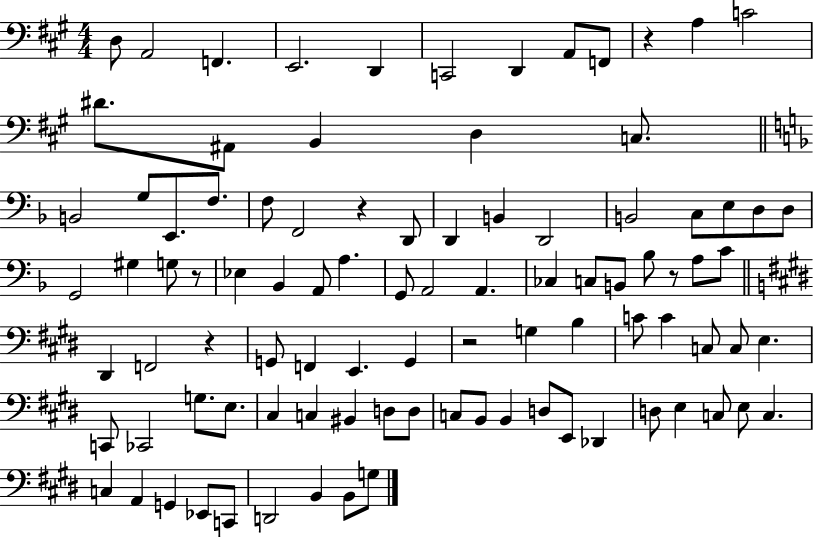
D3/e A2/h F2/q. E2/h. D2/q C2/h D2/q A2/e F2/e R/q A3/q C4/h D#4/e. A#2/e B2/q D3/q C3/e. B2/h G3/e E2/e. F3/e. F3/e F2/h R/q D2/e D2/q B2/q D2/h B2/h C3/e E3/e D3/e D3/e G2/h G#3/q G3/e R/e Eb3/q Bb2/q A2/e A3/q. G2/e A2/h A2/q. Cb3/q C3/e B2/e Bb3/e R/e A3/e C4/e D#2/q F2/h R/q G2/e F2/q E2/q. G2/q R/h G3/q B3/q C4/e C4/q C3/e C3/e E3/q. C2/e Cb2/h G3/e. E3/e. C#3/q C3/q B#2/q D3/e D3/e C3/e B2/e B2/q D3/e E2/e Db2/q D3/e E3/q C3/e E3/e C3/q. C3/q A2/q G2/q Eb2/e C2/e D2/h B2/q B2/e G3/e